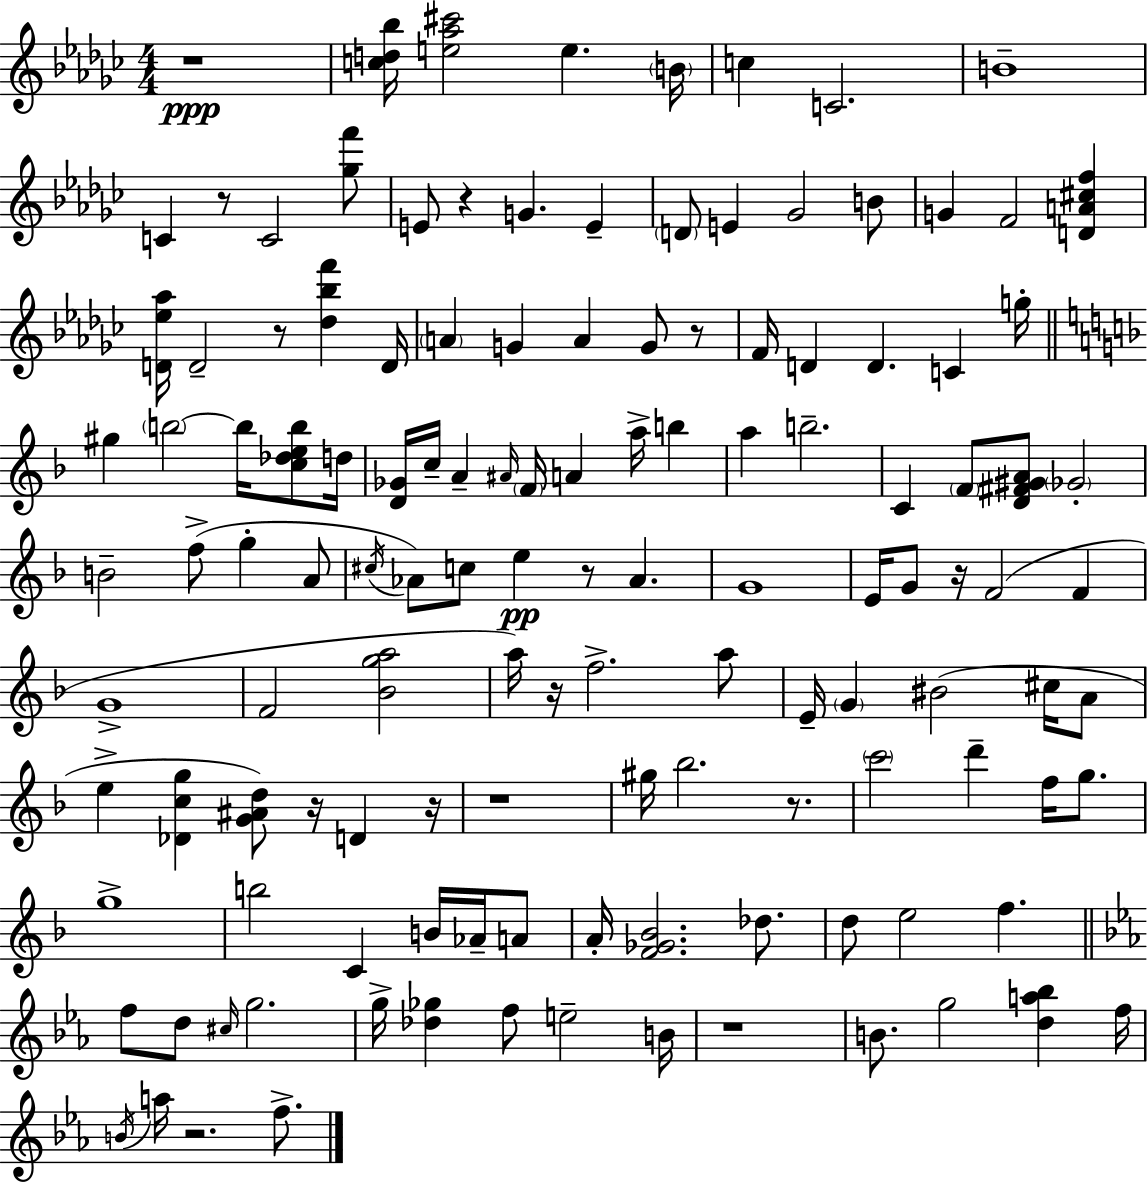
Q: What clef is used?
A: treble